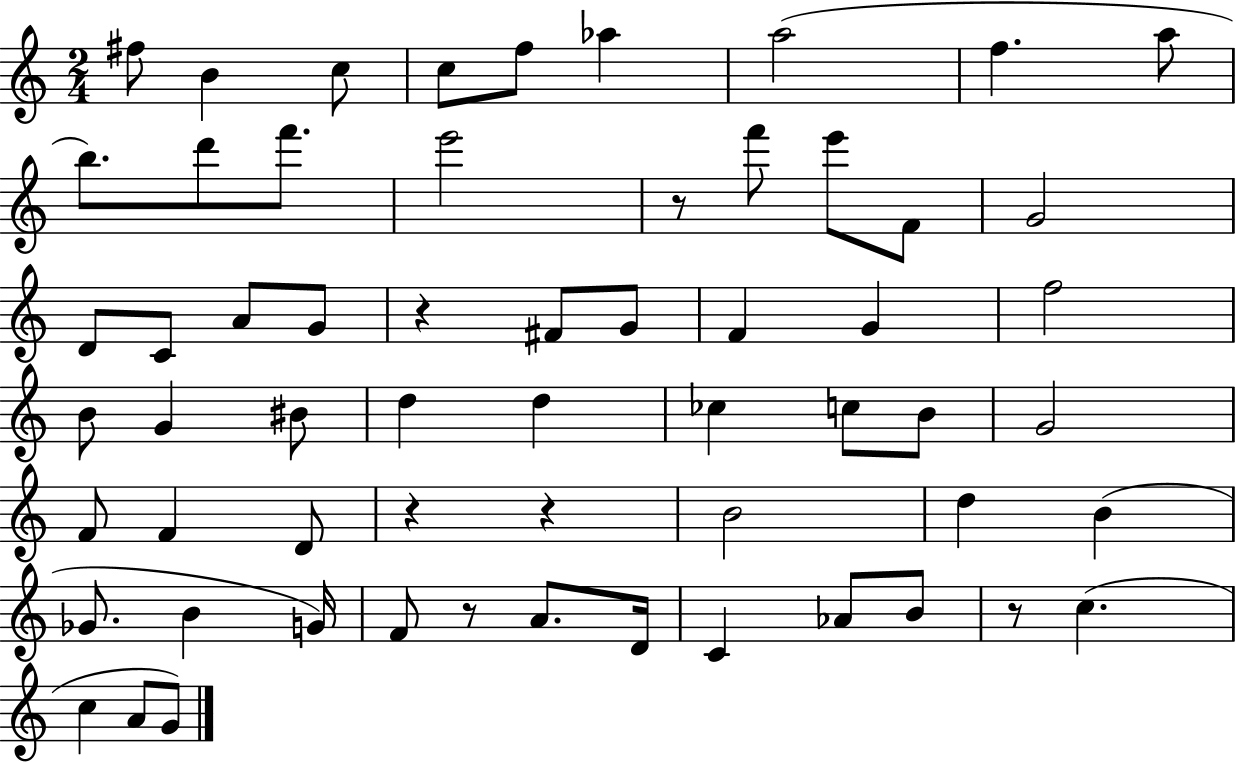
{
  \clef treble
  \numericTimeSignature
  \time 2/4
  \key c \major
  fis''8 b'4 c''8 | c''8 f''8 aes''4 | a''2( | f''4. a''8 | \break b''8.) d'''8 f'''8. | e'''2 | r8 f'''8 e'''8 f'8 | g'2 | \break d'8 c'8 a'8 g'8 | r4 fis'8 g'8 | f'4 g'4 | f''2 | \break b'8 g'4 bis'8 | d''4 d''4 | ces''4 c''8 b'8 | g'2 | \break f'8 f'4 d'8 | r4 r4 | b'2 | d''4 b'4( | \break ges'8. b'4 g'16) | f'8 r8 a'8. d'16 | c'4 aes'8 b'8 | r8 c''4.( | \break c''4 a'8 g'8) | \bar "|."
}